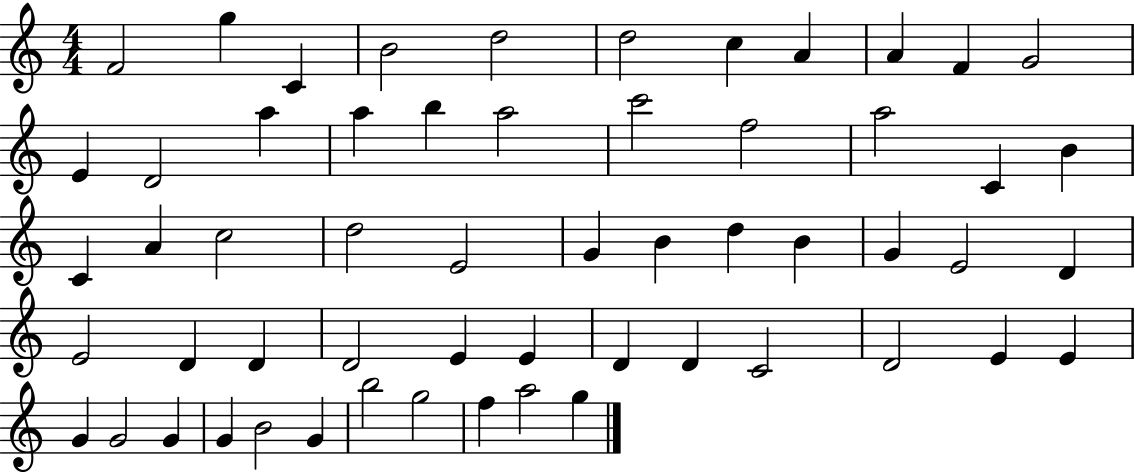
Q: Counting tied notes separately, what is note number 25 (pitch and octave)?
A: C5